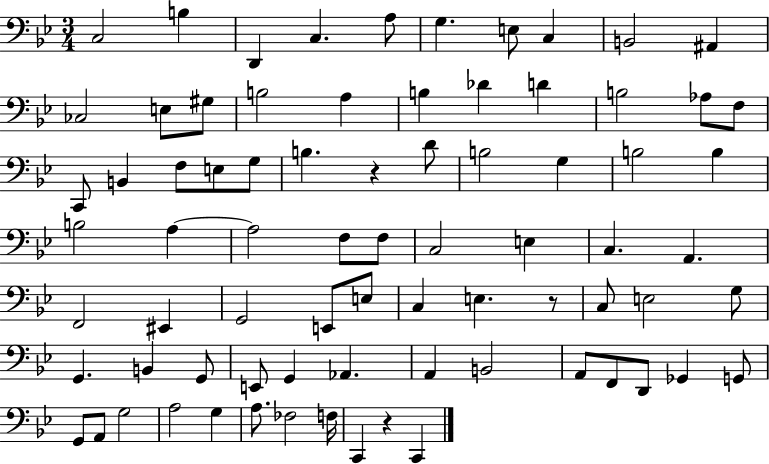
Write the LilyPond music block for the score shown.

{
  \clef bass
  \numericTimeSignature
  \time 3/4
  \key bes \major
  c2 b4 | d,4 c4. a8 | g4. e8 c4 | b,2 ais,4 | \break ces2 e8 gis8 | b2 a4 | b4 des'4 d'4 | b2 aes8 f8 | \break c,8 b,4 f8 e8 g8 | b4. r4 d'8 | b2 g4 | b2 b4 | \break b2 a4~ | a2 f8 f8 | c2 e4 | c4. a,4. | \break f,2 eis,4 | g,2 e,8 e8 | c4 e4. r8 | c8 e2 g8 | \break g,4. b,4 g,8 | e,8 g,4 aes,4. | a,4 b,2 | a,8 f,8 d,8 ges,4 g,8 | \break g,8 a,8 g2 | a2 g4 | a8. fes2 f16 | c,4 r4 c,4 | \break \bar "|."
}